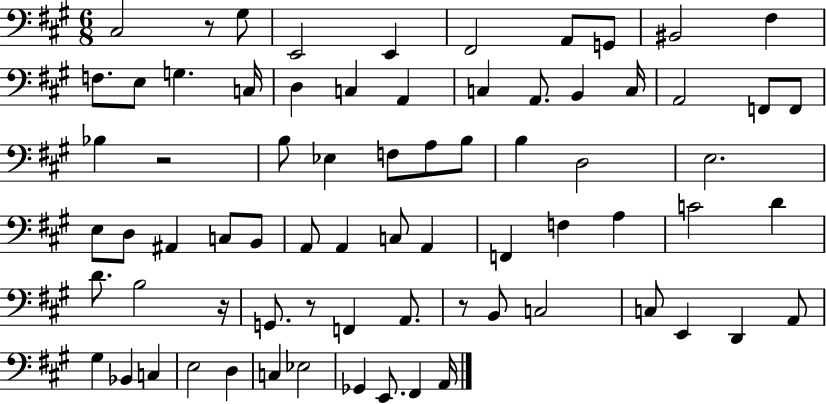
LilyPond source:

{
  \clef bass
  \numericTimeSignature
  \time 6/8
  \key a \major
  cis2 r8 gis8 | e,2 e,4 | fis,2 a,8 g,8 | bis,2 fis4 | \break f8. e8 g4. c16 | d4 c4 a,4 | c4 a,8. b,4 c16 | a,2 f,8 f,8 | \break bes4 r2 | b8 ees4 f8 a8 b8 | b4 d2 | e2. | \break e8 d8 ais,4 c8 b,8 | a,8 a,4 c8 a,4 | f,4 f4 a4 | c'2 d'4 | \break d'8. b2 r16 | g,8. r8 f,4 a,8. | r8 b,8 c2 | c8 e,4 d,4 a,8 | \break gis4 bes,4 c4 | e2 d4 | c4 ees2 | ges,4 e,8. fis,4 a,16 | \break \bar "|."
}